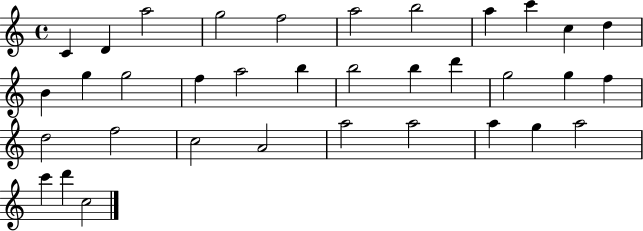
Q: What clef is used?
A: treble